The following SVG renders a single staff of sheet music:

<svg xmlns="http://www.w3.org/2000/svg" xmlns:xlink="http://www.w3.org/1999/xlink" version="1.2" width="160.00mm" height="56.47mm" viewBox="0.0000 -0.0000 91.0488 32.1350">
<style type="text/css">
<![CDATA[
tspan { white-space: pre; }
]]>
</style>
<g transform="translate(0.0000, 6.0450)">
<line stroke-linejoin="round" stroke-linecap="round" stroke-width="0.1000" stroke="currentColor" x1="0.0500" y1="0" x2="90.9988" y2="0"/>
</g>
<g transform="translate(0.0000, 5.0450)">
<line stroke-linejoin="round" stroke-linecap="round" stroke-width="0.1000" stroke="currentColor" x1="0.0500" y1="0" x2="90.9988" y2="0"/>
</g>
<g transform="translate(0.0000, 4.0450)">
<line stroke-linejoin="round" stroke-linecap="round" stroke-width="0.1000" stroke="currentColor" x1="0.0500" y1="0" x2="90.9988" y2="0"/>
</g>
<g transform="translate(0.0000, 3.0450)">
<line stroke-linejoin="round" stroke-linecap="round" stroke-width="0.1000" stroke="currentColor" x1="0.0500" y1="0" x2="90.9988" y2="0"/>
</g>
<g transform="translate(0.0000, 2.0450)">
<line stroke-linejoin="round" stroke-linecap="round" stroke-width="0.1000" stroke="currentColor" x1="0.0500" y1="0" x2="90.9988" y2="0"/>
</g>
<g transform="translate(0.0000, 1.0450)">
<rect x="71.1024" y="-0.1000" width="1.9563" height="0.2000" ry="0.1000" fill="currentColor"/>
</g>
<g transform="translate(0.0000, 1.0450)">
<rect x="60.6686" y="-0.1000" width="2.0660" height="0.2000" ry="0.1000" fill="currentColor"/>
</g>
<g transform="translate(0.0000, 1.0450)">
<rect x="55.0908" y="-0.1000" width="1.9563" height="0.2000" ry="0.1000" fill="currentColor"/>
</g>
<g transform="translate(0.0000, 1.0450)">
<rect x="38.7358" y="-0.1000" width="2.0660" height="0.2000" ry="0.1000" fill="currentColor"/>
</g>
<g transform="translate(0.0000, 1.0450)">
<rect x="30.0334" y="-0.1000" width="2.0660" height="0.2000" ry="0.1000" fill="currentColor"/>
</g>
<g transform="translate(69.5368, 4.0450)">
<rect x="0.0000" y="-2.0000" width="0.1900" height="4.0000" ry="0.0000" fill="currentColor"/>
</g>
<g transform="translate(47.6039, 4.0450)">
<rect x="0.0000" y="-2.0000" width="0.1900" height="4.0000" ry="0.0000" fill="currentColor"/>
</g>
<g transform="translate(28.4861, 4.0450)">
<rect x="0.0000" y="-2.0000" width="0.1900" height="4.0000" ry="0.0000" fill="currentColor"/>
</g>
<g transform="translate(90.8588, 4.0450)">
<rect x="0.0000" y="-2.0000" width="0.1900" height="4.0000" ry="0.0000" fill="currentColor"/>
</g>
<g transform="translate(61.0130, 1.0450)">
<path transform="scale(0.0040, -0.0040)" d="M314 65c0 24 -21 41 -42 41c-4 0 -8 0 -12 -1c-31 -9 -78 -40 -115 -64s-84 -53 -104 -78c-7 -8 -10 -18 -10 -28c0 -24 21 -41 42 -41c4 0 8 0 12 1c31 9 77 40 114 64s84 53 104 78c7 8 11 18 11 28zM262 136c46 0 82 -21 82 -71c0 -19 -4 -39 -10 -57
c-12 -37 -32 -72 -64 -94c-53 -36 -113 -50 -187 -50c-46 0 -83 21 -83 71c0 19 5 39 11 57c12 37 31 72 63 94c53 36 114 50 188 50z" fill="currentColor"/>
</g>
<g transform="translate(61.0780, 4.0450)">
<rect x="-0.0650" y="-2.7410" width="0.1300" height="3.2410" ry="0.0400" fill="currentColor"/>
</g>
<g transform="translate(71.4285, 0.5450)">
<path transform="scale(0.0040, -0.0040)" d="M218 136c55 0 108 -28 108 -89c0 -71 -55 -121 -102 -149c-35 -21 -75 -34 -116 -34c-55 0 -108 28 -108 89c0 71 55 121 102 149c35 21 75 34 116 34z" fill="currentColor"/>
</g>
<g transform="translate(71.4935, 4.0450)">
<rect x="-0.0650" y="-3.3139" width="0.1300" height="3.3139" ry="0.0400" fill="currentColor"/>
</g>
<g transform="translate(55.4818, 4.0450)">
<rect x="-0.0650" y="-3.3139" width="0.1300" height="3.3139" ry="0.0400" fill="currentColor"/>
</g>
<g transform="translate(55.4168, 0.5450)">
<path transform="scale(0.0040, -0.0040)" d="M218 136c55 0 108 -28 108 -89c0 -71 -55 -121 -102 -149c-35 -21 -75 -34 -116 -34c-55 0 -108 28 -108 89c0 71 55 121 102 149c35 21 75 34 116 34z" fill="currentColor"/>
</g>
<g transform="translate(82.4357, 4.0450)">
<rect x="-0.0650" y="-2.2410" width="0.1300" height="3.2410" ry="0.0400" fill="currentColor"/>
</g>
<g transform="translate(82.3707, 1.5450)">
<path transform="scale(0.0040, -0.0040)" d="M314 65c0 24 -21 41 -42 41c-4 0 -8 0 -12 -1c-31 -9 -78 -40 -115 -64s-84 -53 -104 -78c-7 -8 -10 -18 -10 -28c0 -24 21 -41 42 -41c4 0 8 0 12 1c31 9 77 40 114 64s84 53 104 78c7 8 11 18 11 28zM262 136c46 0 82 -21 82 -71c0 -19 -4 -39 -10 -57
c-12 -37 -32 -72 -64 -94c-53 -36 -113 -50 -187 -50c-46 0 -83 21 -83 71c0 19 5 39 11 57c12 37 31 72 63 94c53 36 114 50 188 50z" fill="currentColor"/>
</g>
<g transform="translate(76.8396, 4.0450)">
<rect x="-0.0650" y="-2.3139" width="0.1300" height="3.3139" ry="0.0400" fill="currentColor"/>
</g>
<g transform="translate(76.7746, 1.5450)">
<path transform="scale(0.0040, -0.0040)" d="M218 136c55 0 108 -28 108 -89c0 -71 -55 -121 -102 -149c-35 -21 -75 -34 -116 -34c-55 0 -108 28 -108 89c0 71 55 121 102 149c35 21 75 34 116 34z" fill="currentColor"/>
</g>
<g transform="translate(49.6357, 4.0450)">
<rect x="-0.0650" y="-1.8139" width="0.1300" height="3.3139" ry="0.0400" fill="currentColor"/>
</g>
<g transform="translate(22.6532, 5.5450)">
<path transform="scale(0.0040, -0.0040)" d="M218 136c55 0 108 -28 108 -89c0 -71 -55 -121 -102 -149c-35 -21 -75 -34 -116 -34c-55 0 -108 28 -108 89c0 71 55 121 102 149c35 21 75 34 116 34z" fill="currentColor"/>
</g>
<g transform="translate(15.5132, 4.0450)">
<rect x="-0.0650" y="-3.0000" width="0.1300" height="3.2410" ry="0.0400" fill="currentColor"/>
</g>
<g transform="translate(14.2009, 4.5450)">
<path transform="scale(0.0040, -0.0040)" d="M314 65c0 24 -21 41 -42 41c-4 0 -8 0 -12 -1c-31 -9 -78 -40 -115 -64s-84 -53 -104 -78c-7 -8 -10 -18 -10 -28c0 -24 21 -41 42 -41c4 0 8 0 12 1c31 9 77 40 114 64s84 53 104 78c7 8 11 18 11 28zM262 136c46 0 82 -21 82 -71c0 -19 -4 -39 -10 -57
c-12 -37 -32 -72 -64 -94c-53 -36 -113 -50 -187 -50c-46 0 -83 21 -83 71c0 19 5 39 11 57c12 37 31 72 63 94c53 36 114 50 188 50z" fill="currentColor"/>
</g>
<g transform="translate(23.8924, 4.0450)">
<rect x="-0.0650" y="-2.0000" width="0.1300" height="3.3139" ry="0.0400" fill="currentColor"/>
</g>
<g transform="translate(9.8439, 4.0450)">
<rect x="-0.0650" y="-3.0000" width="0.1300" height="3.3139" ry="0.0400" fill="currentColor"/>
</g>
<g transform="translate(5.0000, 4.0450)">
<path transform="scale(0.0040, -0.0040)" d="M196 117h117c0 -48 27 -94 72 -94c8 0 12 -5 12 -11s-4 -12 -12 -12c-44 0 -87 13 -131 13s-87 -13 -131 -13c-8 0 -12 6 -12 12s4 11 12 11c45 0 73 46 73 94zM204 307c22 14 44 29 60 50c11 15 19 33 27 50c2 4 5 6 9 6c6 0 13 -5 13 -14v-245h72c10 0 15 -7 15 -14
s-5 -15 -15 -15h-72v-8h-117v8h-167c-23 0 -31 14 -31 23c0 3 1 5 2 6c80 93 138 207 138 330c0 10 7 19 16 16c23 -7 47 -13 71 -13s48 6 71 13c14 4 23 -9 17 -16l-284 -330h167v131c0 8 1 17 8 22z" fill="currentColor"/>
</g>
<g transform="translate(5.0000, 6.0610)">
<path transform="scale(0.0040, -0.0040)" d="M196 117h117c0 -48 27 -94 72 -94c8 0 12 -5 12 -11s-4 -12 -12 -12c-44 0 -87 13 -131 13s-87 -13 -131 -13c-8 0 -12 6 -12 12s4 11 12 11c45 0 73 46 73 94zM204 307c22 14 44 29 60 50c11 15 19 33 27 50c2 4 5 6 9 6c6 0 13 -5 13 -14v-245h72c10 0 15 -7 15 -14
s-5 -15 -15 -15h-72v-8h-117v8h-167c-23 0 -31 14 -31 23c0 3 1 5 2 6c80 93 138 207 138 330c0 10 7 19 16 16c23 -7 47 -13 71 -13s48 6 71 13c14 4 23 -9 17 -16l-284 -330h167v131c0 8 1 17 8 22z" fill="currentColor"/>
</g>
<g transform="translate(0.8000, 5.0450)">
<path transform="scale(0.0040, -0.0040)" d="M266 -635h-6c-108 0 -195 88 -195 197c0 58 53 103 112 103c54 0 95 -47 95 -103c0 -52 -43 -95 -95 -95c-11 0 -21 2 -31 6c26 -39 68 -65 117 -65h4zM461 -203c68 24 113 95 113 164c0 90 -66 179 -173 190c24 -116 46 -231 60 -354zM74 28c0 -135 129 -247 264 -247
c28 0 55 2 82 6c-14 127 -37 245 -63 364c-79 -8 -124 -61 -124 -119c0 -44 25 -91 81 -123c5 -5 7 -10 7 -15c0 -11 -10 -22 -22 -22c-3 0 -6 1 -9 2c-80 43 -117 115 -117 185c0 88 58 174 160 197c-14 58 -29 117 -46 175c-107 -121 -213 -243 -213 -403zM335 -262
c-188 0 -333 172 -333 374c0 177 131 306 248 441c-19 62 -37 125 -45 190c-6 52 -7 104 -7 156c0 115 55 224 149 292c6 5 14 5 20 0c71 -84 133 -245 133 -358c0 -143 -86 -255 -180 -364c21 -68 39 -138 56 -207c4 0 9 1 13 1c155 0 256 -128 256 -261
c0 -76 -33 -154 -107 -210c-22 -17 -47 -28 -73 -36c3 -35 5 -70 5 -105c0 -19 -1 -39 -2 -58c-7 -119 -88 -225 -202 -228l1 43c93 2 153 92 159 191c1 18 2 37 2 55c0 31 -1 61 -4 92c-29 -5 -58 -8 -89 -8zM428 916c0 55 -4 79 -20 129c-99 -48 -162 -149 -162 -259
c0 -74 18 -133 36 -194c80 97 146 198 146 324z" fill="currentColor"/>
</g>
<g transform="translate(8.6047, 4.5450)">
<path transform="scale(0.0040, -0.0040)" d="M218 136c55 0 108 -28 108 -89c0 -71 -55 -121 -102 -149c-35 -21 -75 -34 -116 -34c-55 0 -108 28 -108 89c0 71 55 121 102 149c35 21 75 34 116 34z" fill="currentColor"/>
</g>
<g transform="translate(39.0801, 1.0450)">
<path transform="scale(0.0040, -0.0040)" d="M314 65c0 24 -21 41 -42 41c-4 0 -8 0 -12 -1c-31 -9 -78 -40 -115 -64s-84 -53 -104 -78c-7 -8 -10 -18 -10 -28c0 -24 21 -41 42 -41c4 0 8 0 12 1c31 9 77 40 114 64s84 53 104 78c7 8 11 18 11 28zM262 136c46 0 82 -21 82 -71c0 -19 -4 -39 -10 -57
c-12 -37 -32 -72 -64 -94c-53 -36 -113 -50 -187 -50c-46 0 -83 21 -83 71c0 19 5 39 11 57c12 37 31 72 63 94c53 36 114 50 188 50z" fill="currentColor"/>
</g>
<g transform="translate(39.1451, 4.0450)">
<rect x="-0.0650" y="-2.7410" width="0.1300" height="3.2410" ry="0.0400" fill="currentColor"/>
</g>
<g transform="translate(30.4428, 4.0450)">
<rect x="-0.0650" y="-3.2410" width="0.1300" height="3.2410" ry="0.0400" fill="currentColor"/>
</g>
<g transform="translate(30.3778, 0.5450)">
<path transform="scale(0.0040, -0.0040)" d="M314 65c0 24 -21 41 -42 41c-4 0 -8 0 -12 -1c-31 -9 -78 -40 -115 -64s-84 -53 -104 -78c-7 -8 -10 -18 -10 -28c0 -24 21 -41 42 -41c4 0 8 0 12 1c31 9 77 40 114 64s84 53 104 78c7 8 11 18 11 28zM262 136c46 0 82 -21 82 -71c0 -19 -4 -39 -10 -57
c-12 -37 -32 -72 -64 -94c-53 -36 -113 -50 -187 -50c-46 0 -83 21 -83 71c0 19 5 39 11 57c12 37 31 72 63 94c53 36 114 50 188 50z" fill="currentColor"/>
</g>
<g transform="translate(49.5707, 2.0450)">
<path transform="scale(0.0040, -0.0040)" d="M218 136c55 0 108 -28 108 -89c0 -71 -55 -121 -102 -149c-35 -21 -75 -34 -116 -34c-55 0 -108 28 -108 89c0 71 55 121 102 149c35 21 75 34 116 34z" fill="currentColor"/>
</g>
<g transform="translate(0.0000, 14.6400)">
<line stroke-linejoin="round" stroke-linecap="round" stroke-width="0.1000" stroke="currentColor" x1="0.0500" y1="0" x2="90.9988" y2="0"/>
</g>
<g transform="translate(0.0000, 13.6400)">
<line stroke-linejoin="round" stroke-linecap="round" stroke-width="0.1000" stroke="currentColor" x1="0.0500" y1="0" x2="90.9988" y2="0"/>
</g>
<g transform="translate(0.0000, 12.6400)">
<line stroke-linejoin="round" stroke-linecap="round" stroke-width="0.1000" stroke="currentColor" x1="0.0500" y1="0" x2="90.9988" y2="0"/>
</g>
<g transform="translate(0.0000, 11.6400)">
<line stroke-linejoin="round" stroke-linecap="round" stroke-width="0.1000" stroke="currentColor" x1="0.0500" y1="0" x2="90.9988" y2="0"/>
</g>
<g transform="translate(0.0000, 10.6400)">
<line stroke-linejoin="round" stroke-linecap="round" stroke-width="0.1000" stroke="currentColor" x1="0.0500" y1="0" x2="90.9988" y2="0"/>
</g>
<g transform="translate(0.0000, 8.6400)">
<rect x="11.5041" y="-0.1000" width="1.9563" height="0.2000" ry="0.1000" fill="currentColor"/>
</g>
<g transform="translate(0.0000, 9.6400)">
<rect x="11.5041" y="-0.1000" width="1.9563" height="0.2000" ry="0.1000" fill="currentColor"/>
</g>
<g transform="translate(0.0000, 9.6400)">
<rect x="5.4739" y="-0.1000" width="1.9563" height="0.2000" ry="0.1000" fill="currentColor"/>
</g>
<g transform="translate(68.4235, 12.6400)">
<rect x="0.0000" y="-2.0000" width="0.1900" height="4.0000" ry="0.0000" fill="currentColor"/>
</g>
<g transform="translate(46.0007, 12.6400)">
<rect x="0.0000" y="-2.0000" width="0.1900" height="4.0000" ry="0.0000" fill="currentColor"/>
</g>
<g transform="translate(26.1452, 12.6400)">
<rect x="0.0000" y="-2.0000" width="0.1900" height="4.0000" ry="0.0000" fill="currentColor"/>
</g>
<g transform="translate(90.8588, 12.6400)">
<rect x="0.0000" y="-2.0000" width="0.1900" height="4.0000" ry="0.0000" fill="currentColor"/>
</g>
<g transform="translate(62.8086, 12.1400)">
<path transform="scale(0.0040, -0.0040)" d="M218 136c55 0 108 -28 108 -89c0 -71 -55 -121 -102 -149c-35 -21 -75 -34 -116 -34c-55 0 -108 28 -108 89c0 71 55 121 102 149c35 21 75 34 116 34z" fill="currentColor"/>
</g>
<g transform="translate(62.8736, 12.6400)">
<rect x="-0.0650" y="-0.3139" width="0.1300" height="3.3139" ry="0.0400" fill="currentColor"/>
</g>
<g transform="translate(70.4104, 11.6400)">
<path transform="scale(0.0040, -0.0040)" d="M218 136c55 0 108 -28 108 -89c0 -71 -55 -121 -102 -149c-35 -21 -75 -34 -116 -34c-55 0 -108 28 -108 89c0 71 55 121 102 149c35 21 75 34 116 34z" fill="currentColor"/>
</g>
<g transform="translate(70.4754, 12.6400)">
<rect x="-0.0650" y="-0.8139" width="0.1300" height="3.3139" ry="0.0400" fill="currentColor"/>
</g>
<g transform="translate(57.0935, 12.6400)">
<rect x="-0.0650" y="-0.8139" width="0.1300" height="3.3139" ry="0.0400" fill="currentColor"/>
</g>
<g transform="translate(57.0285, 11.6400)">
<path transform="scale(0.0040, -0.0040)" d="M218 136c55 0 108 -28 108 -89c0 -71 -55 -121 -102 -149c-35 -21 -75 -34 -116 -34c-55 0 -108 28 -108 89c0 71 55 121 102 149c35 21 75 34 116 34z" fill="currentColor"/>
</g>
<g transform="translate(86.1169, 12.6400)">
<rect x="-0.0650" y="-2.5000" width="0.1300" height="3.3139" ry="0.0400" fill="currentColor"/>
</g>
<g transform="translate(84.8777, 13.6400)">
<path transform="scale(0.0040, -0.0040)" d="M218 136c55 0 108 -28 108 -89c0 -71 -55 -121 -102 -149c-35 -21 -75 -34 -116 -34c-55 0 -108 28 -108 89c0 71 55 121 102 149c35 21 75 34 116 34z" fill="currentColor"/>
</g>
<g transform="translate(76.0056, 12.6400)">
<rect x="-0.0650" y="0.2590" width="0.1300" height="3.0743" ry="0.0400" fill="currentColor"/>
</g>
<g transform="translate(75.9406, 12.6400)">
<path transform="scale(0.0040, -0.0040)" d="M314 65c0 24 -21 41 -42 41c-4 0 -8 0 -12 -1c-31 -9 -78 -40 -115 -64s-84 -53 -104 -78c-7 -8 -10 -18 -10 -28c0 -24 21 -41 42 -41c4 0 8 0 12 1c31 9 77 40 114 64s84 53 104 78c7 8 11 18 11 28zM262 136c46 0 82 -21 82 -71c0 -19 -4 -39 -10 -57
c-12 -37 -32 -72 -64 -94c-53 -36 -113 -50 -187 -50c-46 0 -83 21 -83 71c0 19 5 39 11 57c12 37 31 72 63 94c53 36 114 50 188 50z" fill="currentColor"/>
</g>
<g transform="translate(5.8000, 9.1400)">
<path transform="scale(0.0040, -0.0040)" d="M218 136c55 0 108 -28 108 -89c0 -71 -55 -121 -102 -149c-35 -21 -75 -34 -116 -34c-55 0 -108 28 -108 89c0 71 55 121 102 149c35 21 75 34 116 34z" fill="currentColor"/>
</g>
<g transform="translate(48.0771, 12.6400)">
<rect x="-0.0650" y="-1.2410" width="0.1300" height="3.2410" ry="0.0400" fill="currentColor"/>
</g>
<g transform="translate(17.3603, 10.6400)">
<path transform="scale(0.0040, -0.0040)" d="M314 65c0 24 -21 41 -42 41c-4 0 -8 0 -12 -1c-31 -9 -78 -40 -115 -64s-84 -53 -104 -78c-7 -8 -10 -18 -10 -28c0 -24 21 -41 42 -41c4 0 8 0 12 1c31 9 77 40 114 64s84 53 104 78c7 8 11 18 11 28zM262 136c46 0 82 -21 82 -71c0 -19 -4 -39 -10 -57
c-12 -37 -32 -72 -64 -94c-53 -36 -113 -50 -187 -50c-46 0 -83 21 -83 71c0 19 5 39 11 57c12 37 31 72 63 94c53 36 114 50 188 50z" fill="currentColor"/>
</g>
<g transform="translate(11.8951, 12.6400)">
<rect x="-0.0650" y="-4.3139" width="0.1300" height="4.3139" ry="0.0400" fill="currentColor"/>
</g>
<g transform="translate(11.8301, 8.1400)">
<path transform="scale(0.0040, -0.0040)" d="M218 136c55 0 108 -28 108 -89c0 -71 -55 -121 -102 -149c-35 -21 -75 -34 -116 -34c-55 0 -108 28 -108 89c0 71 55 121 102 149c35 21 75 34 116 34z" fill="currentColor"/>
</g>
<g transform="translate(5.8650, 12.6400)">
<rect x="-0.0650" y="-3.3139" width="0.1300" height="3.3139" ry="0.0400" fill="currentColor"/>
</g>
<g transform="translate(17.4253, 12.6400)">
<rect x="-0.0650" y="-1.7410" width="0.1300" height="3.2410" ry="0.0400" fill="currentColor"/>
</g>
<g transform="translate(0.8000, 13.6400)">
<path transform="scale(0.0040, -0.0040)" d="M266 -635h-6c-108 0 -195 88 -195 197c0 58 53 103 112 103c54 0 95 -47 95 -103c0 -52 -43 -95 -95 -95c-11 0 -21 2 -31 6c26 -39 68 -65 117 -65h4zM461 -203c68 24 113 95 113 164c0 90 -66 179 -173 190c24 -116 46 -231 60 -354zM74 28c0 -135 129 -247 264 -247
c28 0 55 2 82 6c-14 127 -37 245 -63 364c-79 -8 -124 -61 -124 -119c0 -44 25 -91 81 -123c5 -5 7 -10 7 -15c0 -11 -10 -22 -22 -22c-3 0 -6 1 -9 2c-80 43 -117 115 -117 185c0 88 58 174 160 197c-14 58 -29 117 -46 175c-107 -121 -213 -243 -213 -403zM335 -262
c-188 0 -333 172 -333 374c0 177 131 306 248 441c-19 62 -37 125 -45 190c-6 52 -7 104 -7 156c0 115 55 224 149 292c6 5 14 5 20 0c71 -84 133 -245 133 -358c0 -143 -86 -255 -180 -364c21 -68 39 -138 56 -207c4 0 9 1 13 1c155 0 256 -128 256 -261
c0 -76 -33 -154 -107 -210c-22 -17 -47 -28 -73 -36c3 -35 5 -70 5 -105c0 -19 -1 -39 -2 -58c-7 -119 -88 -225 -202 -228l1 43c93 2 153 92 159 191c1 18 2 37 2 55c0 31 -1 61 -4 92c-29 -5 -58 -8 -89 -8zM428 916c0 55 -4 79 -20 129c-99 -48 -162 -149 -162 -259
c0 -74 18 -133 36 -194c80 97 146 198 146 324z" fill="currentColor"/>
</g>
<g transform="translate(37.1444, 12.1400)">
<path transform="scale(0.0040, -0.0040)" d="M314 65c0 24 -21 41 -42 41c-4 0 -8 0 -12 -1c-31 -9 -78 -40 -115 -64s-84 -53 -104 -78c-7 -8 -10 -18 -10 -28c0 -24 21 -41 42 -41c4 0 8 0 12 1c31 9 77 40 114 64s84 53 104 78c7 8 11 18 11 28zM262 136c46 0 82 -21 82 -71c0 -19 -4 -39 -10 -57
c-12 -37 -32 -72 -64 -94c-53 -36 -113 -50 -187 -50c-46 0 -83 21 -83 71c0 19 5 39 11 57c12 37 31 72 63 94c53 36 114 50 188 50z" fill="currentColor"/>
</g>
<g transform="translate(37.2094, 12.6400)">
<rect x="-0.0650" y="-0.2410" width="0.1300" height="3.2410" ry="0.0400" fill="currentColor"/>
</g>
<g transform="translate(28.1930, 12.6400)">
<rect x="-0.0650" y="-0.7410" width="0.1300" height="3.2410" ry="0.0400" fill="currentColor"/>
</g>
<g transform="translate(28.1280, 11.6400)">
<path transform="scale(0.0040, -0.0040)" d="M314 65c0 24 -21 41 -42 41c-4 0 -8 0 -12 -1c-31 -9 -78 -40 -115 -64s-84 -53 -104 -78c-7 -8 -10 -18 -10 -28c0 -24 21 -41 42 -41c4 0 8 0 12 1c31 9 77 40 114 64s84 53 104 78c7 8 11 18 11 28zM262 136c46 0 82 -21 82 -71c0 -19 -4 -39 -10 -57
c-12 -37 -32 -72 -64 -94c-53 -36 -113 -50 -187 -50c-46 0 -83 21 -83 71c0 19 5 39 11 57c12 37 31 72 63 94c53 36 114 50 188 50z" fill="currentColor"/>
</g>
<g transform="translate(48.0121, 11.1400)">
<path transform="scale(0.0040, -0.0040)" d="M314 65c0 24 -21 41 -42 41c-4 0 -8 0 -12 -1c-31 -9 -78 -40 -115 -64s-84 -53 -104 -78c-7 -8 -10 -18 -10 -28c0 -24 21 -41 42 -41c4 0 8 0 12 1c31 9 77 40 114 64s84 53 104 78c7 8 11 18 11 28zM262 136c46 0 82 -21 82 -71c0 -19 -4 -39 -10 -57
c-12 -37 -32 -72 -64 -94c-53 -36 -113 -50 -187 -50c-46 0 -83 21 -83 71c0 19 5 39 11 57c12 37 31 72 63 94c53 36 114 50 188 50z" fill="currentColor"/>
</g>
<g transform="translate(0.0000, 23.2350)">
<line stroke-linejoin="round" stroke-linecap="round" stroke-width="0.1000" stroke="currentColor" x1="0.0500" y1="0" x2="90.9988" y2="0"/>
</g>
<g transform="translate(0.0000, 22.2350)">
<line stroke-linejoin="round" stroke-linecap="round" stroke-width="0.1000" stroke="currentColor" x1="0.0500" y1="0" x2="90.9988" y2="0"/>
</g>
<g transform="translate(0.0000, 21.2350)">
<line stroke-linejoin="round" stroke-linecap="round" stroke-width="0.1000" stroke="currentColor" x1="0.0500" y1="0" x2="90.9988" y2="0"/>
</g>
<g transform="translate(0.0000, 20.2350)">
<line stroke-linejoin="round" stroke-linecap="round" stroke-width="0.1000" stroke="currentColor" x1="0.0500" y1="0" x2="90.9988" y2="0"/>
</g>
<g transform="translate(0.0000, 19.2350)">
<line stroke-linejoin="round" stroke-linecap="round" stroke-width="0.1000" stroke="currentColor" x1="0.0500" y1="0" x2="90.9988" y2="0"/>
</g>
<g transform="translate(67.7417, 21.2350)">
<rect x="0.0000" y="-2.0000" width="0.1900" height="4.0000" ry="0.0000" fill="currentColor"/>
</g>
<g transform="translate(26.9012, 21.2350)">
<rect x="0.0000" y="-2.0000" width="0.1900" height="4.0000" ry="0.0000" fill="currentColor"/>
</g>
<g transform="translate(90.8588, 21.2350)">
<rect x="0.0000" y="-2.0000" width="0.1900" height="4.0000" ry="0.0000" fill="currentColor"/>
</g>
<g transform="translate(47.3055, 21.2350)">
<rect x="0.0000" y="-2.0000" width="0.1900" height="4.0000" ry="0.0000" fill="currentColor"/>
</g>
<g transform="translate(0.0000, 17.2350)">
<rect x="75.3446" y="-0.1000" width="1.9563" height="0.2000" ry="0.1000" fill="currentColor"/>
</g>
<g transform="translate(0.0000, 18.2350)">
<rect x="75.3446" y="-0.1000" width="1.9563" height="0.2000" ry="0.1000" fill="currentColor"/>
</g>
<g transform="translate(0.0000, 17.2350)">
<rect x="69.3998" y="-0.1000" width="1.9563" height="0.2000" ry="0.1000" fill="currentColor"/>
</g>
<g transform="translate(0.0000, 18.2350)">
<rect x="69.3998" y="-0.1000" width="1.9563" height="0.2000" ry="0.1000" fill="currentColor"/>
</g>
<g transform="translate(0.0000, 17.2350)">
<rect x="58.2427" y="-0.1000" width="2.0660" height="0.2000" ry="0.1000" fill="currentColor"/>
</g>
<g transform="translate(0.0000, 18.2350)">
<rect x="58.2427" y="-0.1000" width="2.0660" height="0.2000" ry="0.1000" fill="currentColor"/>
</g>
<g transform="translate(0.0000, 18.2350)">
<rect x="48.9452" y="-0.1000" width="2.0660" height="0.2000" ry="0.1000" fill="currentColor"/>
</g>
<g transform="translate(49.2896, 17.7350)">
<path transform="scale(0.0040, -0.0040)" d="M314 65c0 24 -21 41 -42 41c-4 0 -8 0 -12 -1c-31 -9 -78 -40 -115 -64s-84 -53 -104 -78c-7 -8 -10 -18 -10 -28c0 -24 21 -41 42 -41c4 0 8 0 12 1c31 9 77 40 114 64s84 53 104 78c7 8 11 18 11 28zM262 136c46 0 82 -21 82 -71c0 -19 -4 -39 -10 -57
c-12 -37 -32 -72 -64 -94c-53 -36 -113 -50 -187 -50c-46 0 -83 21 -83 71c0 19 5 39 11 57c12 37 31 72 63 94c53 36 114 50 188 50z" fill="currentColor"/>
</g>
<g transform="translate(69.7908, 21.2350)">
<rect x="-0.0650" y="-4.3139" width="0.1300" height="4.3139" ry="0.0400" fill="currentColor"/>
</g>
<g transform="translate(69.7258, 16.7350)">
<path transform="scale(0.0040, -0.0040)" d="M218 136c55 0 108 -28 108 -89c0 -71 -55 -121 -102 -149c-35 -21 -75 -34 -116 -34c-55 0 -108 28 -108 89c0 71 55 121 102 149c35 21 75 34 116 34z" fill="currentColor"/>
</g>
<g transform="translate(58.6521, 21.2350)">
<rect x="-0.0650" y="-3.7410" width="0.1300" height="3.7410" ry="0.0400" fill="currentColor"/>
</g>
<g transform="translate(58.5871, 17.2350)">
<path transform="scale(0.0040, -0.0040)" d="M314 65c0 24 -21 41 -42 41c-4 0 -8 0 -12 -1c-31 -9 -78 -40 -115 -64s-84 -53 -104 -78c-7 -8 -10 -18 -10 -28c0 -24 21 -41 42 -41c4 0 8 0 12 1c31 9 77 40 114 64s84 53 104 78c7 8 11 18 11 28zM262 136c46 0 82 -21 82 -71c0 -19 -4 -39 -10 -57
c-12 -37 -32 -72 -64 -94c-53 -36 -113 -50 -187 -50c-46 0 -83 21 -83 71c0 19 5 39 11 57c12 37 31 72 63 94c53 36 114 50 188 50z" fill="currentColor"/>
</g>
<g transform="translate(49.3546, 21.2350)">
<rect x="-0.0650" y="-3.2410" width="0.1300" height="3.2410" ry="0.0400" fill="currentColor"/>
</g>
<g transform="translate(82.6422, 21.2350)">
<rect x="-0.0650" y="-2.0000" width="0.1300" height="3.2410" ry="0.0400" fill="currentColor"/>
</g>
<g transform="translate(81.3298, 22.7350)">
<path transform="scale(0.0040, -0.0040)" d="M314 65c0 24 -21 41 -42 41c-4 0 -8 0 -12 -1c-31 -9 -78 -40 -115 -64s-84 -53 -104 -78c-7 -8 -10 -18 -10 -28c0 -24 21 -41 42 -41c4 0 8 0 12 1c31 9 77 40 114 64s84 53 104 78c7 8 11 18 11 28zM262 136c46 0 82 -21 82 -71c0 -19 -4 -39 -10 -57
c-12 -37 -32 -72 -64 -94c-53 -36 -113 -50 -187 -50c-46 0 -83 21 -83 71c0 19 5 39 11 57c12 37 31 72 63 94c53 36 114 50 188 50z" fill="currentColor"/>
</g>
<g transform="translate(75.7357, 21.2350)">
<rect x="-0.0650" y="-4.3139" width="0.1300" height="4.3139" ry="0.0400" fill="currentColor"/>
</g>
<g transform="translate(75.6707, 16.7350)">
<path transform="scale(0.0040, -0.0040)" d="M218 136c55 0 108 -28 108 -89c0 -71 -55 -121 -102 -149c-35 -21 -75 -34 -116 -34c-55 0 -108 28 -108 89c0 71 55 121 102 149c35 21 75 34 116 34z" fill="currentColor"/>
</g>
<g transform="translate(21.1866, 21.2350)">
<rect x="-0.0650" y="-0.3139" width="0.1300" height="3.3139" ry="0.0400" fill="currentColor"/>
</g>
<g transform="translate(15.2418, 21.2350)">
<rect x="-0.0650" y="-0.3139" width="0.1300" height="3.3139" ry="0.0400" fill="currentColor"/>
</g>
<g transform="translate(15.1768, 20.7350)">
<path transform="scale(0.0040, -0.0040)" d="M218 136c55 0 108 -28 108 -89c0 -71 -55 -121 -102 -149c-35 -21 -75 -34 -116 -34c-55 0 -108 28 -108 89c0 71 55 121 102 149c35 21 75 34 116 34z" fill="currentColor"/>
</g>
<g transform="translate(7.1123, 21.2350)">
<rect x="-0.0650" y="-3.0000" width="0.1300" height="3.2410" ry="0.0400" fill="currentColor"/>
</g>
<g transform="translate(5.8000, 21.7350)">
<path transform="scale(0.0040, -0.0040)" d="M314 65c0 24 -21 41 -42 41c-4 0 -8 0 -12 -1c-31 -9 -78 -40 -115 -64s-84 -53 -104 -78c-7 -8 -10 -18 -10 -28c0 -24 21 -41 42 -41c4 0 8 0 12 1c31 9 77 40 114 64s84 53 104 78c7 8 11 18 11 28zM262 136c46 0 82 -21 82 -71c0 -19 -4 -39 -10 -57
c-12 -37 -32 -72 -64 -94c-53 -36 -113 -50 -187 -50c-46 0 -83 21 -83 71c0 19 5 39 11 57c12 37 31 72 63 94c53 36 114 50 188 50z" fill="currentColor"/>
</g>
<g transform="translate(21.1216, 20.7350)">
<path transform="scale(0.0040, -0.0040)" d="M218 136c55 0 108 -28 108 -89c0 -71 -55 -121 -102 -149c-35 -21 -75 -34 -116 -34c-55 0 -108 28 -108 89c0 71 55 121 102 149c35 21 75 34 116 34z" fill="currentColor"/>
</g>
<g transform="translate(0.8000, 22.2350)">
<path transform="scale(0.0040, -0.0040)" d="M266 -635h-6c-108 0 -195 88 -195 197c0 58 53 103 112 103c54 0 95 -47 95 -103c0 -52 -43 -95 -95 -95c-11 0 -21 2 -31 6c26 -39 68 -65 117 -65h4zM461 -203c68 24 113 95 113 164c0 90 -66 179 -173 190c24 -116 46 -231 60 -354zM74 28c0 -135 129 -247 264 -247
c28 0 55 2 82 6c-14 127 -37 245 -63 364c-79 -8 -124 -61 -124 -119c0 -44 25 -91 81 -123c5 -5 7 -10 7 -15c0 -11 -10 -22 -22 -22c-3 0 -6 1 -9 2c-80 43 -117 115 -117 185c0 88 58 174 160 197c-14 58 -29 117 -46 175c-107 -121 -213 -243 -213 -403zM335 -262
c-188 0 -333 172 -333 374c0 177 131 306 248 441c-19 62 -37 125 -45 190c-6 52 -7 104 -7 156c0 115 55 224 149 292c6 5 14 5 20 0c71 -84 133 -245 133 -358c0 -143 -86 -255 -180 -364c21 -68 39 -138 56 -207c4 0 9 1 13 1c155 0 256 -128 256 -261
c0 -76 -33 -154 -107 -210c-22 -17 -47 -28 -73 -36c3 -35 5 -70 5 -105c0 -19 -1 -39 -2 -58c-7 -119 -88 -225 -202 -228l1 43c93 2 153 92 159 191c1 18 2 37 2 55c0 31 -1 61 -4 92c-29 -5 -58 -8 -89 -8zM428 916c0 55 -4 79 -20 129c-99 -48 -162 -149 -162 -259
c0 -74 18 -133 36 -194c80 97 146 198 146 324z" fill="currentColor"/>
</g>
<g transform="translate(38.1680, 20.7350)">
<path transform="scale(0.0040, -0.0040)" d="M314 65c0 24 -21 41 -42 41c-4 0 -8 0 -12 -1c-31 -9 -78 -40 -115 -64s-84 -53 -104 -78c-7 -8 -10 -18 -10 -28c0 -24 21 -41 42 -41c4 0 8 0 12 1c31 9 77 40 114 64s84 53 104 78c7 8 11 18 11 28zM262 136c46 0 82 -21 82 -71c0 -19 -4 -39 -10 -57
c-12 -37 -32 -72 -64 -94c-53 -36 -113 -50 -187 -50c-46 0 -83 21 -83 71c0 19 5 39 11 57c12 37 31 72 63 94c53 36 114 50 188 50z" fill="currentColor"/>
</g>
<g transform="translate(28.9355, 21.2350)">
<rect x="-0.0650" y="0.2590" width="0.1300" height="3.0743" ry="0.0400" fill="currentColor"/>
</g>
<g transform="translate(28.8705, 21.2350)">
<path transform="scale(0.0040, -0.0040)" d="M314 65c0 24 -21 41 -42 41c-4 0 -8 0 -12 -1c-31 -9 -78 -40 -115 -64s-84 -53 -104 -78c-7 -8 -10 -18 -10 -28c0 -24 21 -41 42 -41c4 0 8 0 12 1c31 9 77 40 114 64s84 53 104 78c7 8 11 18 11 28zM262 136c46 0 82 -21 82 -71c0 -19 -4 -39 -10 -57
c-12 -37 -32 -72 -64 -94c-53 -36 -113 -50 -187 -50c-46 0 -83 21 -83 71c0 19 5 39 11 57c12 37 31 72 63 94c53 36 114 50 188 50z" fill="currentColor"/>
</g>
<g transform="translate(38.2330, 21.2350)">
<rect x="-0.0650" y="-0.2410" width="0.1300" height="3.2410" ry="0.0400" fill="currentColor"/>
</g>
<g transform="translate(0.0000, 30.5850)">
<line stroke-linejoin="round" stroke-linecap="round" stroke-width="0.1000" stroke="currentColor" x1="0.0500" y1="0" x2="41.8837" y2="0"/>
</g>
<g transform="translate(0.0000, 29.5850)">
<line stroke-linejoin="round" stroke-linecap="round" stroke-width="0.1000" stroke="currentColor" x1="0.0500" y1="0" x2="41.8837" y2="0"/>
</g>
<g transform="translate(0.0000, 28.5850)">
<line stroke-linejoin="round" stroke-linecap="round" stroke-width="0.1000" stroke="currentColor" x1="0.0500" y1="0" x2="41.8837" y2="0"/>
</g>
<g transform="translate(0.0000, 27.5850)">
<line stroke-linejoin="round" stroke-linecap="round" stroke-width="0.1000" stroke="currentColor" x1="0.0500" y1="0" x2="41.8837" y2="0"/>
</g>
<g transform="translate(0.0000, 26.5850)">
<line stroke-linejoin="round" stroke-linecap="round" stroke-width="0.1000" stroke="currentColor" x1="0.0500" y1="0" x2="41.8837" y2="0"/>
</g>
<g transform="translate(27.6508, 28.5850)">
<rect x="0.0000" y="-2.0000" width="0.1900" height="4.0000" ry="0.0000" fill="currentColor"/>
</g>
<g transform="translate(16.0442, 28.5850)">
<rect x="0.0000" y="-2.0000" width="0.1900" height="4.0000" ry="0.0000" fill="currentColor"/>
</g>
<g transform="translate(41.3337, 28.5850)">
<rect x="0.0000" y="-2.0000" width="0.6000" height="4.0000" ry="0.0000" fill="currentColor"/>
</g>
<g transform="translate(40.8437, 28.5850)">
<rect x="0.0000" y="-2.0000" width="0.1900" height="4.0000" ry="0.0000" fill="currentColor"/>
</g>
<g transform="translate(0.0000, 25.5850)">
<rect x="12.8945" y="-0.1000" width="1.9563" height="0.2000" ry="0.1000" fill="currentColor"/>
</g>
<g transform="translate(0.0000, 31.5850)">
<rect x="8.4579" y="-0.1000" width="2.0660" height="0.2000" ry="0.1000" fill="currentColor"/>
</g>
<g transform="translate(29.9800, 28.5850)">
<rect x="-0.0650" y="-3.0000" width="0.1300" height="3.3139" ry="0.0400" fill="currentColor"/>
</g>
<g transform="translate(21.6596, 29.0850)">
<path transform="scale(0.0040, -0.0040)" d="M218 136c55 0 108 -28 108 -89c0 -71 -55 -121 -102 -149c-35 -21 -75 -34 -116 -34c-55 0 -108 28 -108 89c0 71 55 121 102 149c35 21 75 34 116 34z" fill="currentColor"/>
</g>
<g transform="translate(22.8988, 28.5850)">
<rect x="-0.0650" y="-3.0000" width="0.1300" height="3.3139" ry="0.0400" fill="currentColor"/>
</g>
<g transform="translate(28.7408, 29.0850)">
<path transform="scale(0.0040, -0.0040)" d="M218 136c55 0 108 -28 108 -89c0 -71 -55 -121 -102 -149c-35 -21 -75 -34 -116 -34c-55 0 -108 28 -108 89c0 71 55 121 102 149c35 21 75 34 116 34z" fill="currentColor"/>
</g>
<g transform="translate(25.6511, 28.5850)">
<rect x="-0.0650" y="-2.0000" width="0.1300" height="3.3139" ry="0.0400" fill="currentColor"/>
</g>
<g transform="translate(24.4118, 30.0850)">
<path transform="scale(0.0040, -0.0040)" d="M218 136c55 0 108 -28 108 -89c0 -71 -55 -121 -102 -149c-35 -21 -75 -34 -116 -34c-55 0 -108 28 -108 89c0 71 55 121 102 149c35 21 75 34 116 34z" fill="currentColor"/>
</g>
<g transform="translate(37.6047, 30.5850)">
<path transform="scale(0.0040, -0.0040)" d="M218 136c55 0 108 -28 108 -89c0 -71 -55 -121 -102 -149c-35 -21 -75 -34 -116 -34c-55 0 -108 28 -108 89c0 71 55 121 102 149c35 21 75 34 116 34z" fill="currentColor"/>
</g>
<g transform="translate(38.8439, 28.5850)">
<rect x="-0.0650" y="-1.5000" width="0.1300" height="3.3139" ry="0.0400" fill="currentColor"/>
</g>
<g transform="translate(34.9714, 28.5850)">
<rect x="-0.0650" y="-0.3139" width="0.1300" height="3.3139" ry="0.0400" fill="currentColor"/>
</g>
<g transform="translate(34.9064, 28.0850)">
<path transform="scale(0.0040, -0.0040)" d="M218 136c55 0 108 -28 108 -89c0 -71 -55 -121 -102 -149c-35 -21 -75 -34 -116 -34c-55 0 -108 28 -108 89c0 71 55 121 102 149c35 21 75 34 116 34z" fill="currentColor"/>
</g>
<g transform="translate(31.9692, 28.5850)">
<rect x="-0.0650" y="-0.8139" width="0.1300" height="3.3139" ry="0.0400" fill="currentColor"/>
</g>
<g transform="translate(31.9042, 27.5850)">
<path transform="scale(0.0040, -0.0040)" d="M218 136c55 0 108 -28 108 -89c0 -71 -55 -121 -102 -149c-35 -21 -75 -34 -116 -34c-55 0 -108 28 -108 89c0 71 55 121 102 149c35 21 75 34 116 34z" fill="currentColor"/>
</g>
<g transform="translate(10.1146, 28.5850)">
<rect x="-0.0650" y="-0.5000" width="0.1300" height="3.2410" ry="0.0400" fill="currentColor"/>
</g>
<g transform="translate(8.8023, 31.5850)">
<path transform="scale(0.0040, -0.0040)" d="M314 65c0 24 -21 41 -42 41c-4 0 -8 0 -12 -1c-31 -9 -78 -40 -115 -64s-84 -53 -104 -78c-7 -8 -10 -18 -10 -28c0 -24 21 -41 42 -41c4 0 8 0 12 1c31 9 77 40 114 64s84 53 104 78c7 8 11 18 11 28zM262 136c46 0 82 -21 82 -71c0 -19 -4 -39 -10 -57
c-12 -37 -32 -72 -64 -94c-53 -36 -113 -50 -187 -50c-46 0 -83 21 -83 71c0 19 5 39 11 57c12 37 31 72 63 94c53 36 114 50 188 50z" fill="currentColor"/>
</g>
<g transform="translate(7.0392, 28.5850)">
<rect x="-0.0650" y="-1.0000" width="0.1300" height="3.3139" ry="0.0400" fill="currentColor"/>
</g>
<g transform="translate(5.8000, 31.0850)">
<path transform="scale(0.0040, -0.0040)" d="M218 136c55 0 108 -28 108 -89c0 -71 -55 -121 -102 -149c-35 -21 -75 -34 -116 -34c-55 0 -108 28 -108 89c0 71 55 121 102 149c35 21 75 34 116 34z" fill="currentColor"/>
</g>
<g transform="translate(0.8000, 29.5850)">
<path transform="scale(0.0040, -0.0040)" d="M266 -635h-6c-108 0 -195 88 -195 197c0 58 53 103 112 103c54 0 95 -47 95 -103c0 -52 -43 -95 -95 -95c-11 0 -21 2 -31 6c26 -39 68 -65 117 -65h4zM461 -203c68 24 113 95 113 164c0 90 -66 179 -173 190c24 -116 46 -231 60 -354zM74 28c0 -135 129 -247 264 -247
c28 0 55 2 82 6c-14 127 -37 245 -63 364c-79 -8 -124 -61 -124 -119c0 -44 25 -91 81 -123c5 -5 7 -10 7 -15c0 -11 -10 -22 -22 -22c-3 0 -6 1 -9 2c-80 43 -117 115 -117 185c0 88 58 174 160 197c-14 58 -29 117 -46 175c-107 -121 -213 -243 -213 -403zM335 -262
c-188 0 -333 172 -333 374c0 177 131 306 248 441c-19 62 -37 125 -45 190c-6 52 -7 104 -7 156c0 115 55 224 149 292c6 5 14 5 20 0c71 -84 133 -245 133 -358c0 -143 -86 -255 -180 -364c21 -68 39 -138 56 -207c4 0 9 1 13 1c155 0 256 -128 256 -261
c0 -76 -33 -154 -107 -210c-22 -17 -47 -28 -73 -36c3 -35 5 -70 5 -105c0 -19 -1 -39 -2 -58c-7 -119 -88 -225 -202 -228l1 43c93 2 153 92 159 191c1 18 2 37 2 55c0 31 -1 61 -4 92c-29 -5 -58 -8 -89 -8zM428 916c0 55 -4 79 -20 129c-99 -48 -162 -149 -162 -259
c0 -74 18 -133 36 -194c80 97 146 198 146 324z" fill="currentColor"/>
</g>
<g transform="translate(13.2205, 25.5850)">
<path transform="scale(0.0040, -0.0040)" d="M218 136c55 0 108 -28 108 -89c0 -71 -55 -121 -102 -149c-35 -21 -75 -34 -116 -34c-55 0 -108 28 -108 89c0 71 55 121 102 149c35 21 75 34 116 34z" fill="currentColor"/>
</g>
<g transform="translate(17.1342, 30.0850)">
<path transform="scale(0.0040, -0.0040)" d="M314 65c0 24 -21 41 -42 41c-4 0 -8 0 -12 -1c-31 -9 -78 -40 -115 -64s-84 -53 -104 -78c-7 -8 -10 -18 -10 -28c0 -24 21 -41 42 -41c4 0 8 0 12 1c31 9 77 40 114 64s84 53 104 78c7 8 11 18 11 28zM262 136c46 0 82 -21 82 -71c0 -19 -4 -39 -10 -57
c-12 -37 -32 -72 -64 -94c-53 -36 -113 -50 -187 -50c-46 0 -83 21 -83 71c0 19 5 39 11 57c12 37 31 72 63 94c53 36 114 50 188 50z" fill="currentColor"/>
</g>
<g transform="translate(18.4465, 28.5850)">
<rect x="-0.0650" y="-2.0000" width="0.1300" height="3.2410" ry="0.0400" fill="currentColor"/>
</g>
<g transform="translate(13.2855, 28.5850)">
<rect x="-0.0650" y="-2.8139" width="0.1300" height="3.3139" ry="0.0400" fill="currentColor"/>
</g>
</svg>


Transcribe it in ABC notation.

X:1
T:
M:4/4
L:1/8
K:C
A2 A4 F2 | b4 a4 | f2 b2 a4 | b2 g2 g4 |
b2 d'2 f4 | d4 c4 | e4 d2 c2 | d2 B4 G2 |
A4 c2 c2 | B4 c4 | b4 c'4 | d'2 d'2 F4 |
D2 C4 a2 | F4 A2 F2 | A2 d2 c2 E2 |]